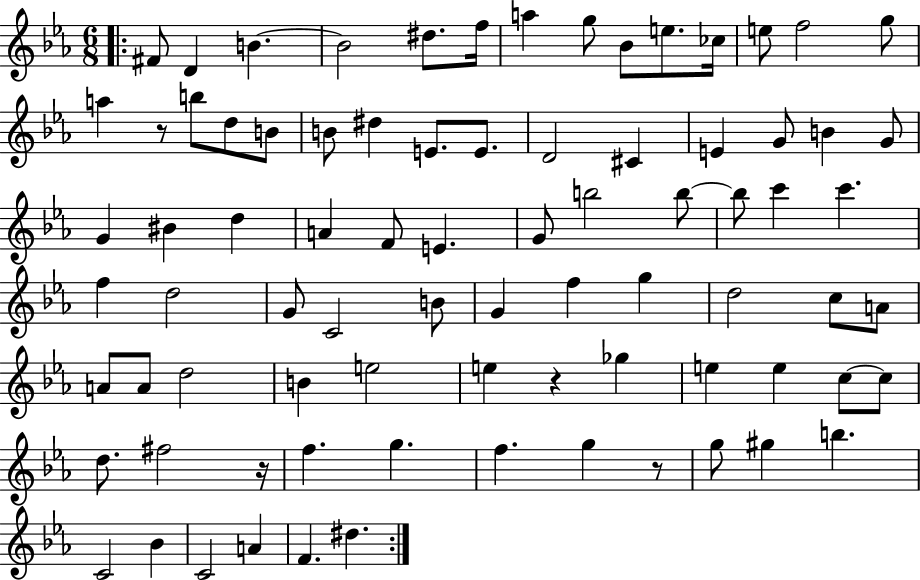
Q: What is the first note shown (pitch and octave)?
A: F#4